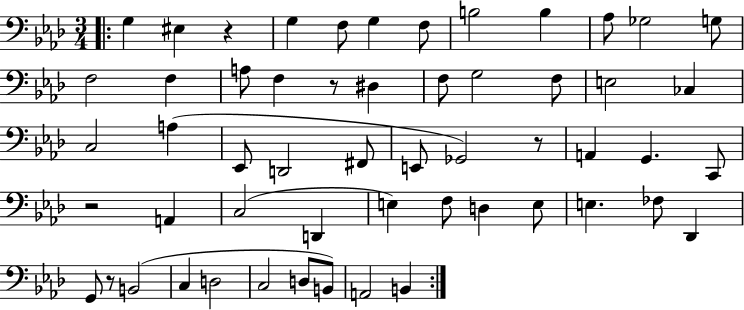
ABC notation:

X:1
T:
M:3/4
L:1/8
K:Ab clef=bass
|: G,2 ^E,2 z2 | G,2 F, G,2 F, | =B,4 =B,2 | A, _G,4 =G, |
F,4 F,2 | =A, F,2 z ^D,2 | F, G,4 F, | =E,4 _C,2 |
C,4 (=A,2 | E,, =D,,4 ^F,, | =E,, _G,,4) z | =A,,2 G,,3 C,, |
z4 =A,,2 | (C,4 =D,,2 | =E,2) F, =D,2 =E, | =E,3 _F, D,,2 |
G,, z (=B,,4 | C,2 =D,4 | C,4 =D, =B,,) | =A,,4 =B,,2 :|